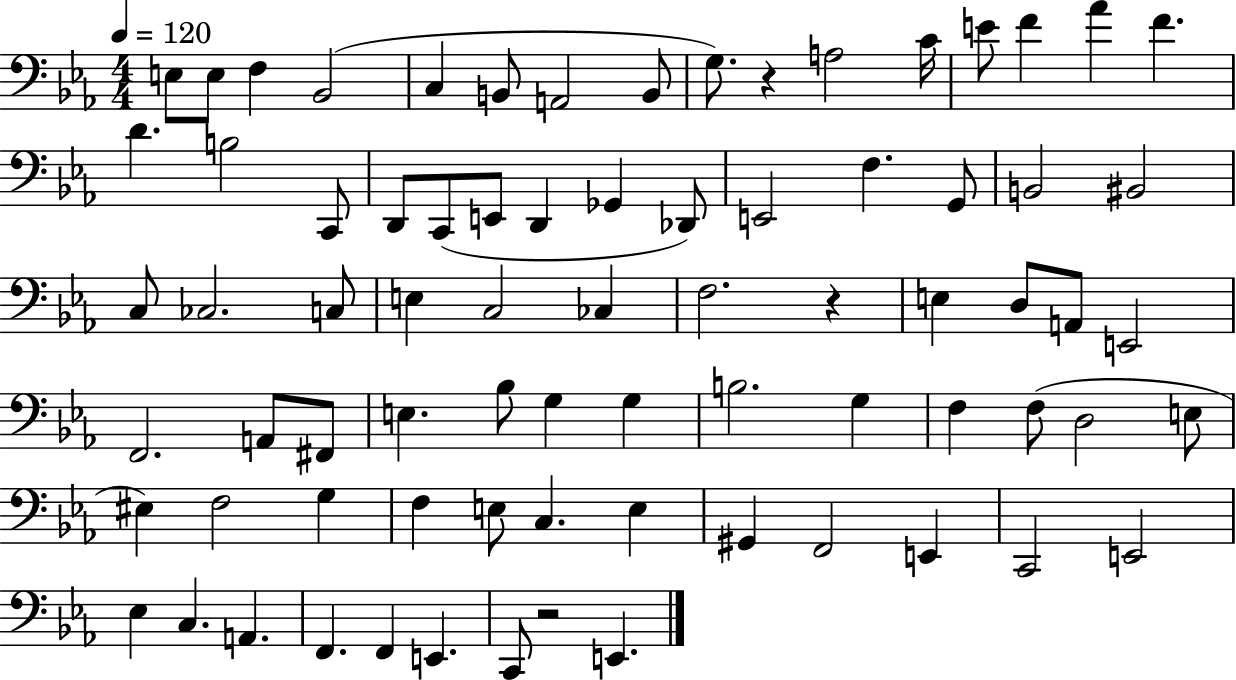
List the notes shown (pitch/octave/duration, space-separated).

E3/e E3/e F3/q Bb2/h C3/q B2/e A2/h B2/e G3/e. R/q A3/h C4/s E4/e F4/q Ab4/q F4/q. D4/q. B3/h C2/e D2/e C2/e E2/e D2/q Gb2/q Db2/e E2/h F3/q. G2/e B2/h B#2/h C3/e Cb3/h. C3/e E3/q C3/h Cb3/q F3/h. R/q E3/q D3/e A2/e E2/h F2/h. A2/e F#2/e E3/q. Bb3/e G3/q G3/q B3/h. G3/q F3/q F3/e D3/h E3/e E#3/q F3/h G3/q F3/q E3/e C3/q. E3/q G#2/q F2/h E2/q C2/h E2/h Eb3/q C3/q. A2/q. F2/q. F2/q E2/q. C2/e R/h E2/q.